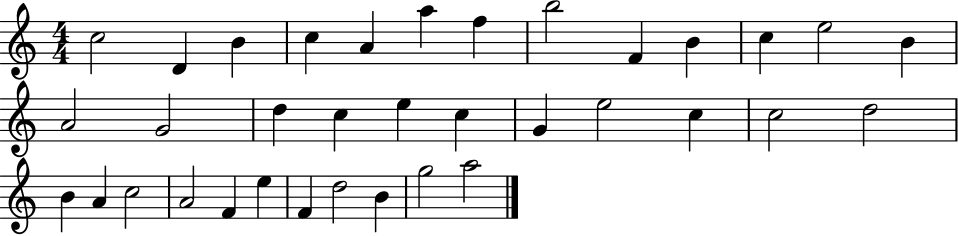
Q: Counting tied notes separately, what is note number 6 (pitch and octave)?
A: A5